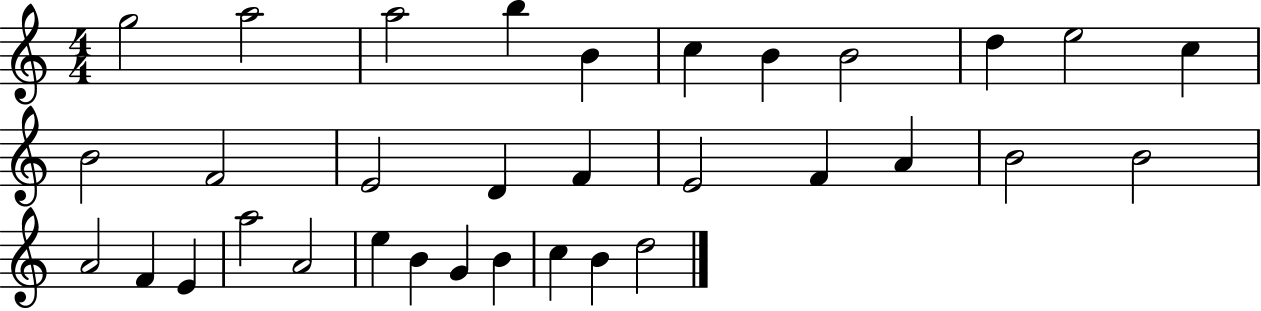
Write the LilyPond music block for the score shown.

{
  \clef treble
  \numericTimeSignature
  \time 4/4
  \key c \major
  g''2 a''2 | a''2 b''4 b'4 | c''4 b'4 b'2 | d''4 e''2 c''4 | \break b'2 f'2 | e'2 d'4 f'4 | e'2 f'4 a'4 | b'2 b'2 | \break a'2 f'4 e'4 | a''2 a'2 | e''4 b'4 g'4 b'4 | c''4 b'4 d''2 | \break \bar "|."
}